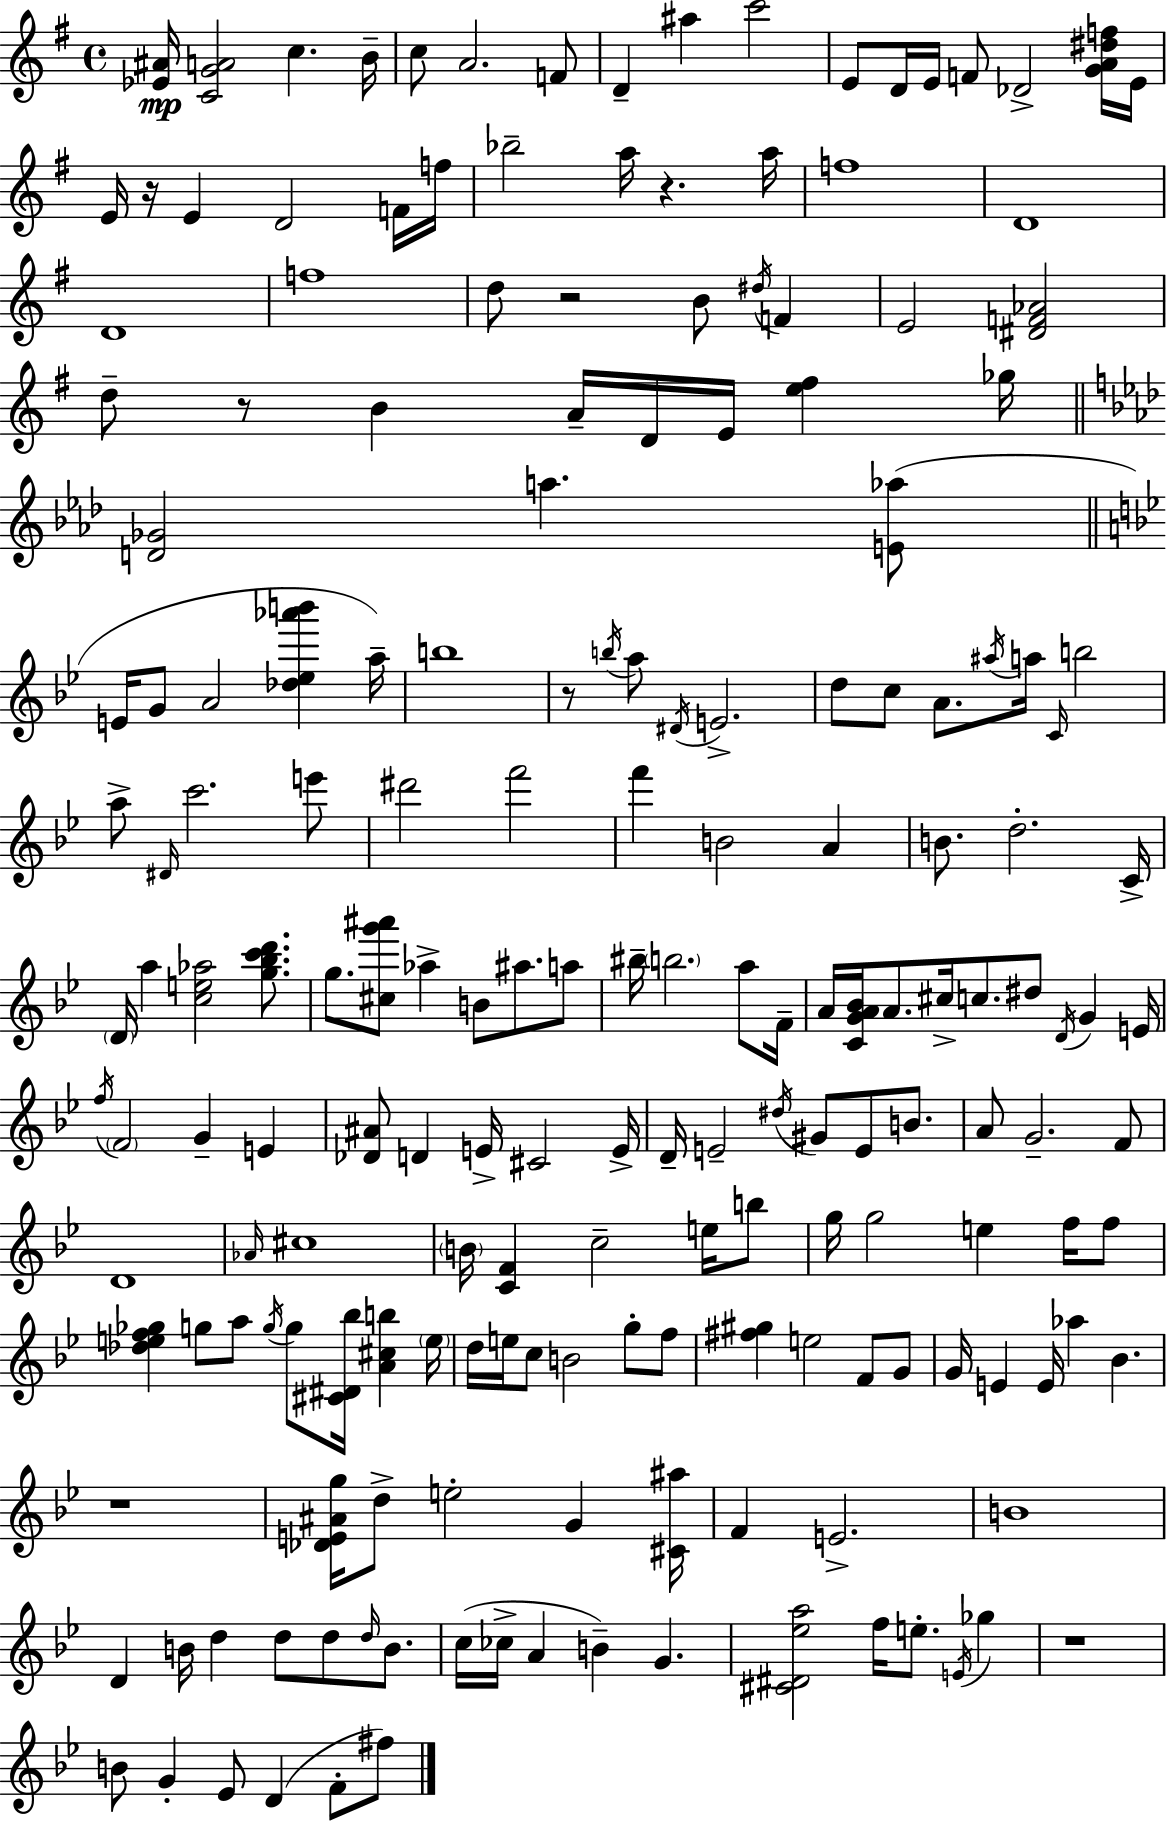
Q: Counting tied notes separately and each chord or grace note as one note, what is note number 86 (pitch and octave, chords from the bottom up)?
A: B5